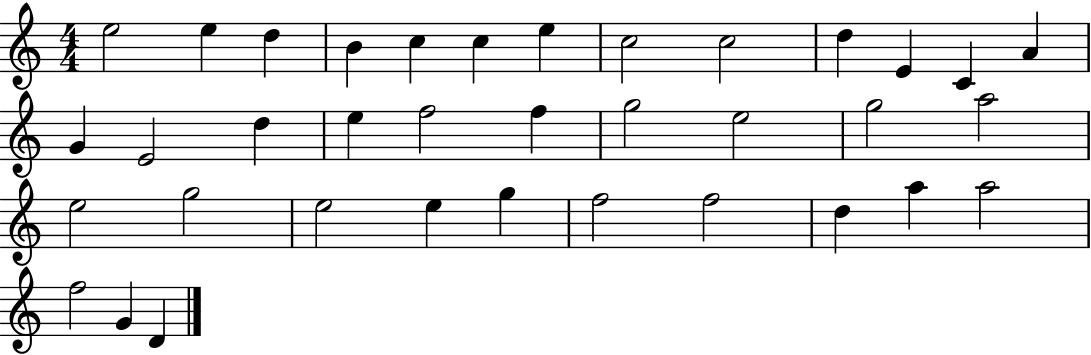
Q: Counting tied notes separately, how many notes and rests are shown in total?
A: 36